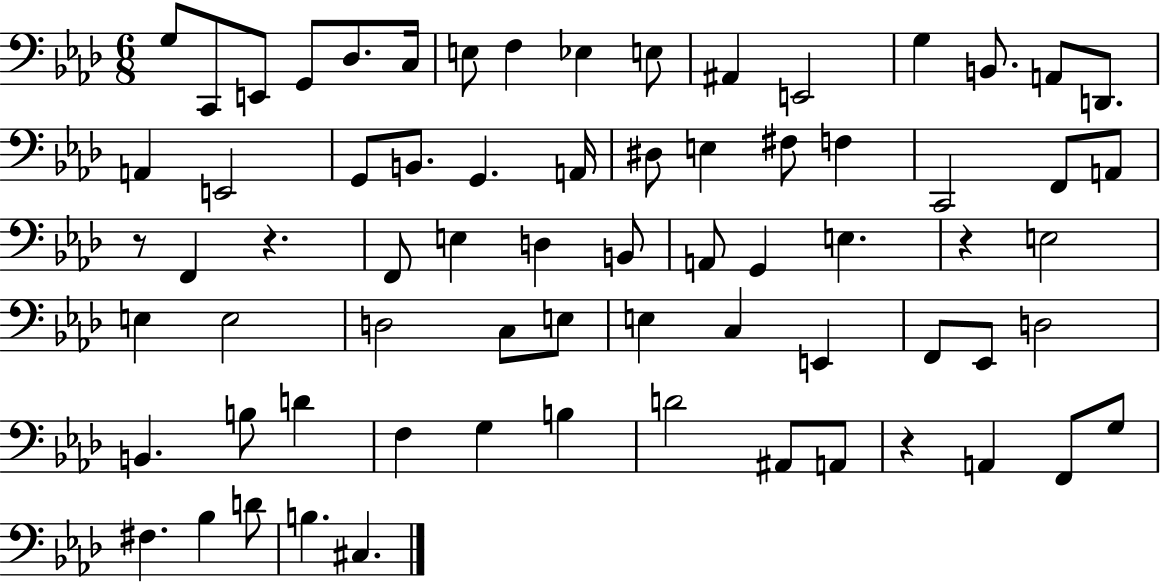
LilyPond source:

{
  \clef bass
  \numericTimeSignature
  \time 6/8
  \key aes \major
  g8 c,8 e,8 g,8 des8. c16 | e8 f4 ees4 e8 | ais,4 e,2 | g4 b,8. a,8 d,8. | \break a,4 e,2 | g,8 b,8. g,4. a,16 | dis8 e4 fis8 f4 | c,2 f,8 a,8 | \break r8 f,4 r4. | f,8 e4 d4 b,8 | a,8 g,4 e4. | r4 e2 | \break e4 e2 | d2 c8 e8 | e4 c4 e,4 | f,8 ees,8 d2 | \break b,4. b8 d'4 | f4 g4 b4 | d'2 ais,8 a,8 | r4 a,4 f,8 g8 | \break fis4. bes4 d'8 | b4. cis4. | \bar "|."
}